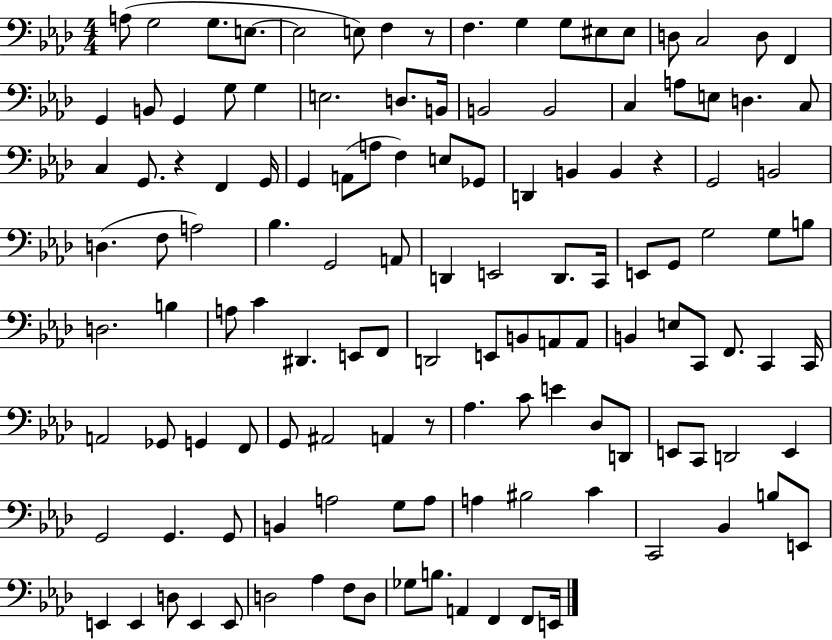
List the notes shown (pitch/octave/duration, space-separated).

A3/e G3/h G3/e. E3/e. E3/h E3/e F3/q R/e F3/q. G3/q G3/e E#3/e E#3/e D3/e C3/h D3/e F2/q G2/q B2/e G2/q G3/e G3/q E3/h. D3/e. B2/s B2/h B2/h C3/q A3/e E3/e D3/q. C3/e C3/q G2/e. R/q F2/q G2/s G2/q A2/e A3/e F3/q E3/e Gb2/e D2/q B2/q B2/q R/q G2/h B2/h D3/q. F3/e A3/h Bb3/q. G2/h A2/e D2/q E2/h D2/e. C2/s E2/e G2/e G3/h G3/e B3/e D3/h. B3/q A3/e C4/q D#2/q. E2/e F2/e D2/h E2/e B2/e A2/e A2/e B2/q E3/e C2/e F2/e. C2/q C2/s A2/h Gb2/e G2/q F2/e G2/e A#2/h A2/q R/e Ab3/q. C4/e E4/q Db3/e D2/e E2/e C2/e D2/h E2/q G2/h G2/q. G2/e B2/q A3/h G3/e A3/e A3/q B#3/h C4/q C2/h Bb2/q B3/e E2/e E2/q E2/q D3/e E2/q E2/e D3/h Ab3/q F3/e D3/e Gb3/e B3/e. A2/q F2/q F2/e E2/s